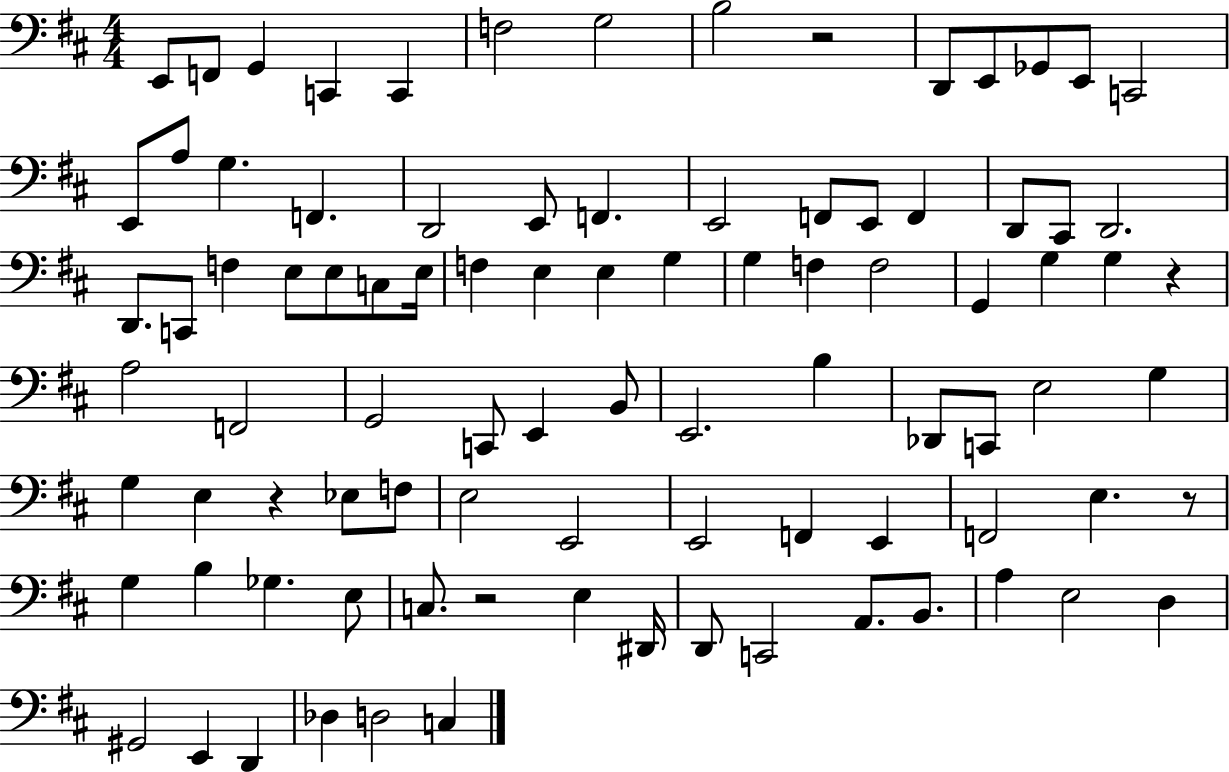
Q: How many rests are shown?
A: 5